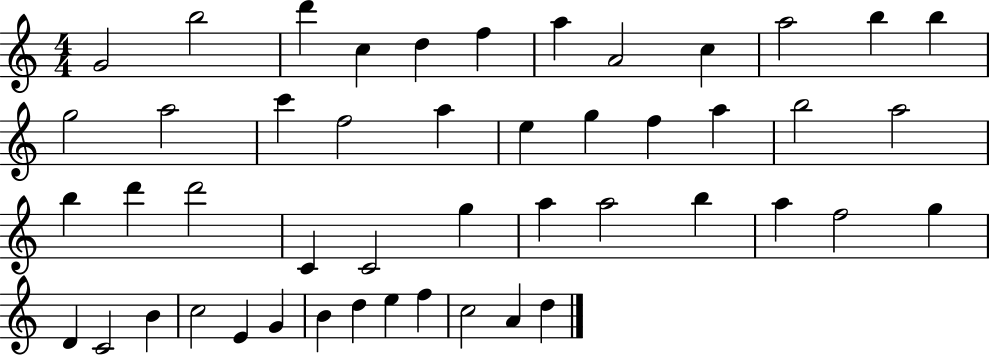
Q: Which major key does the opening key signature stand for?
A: C major